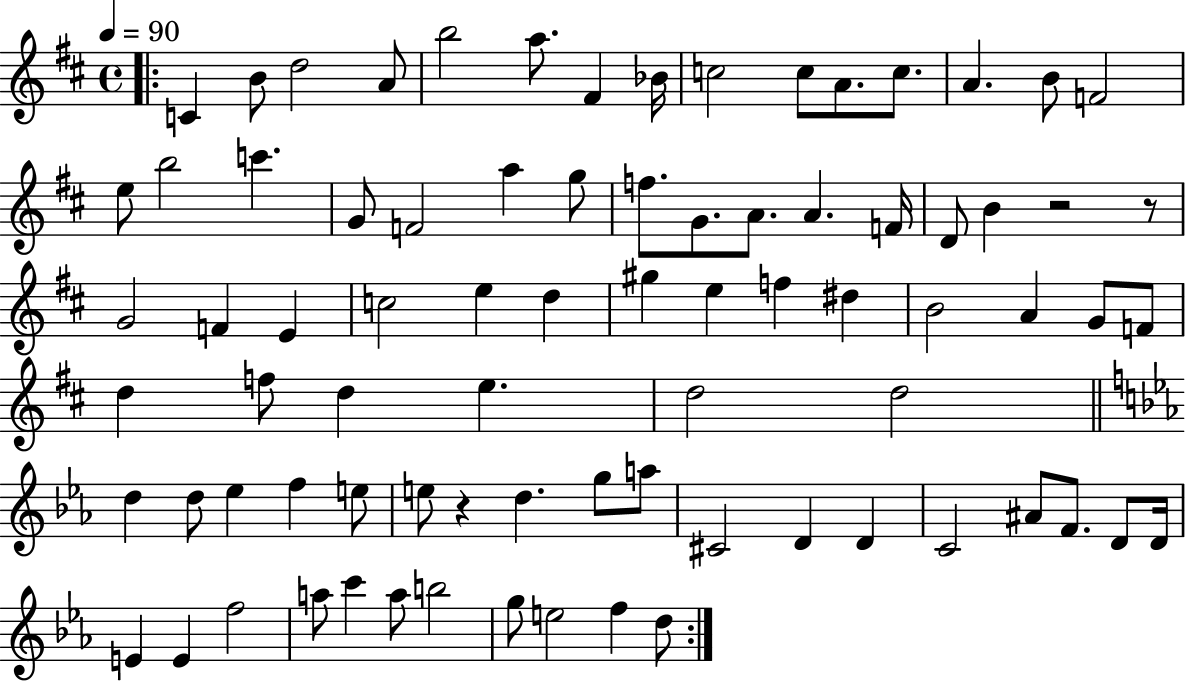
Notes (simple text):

C4/q B4/e D5/h A4/e B5/h A5/e. F#4/q Bb4/s C5/h C5/e A4/e. C5/e. A4/q. B4/e F4/h E5/e B5/h C6/q. G4/e F4/h A5/q G5/e F5/e. G4/e. A4/e. A4/q. F4/s D4/e B4/q R/h R/e G4/h F4/q E4/q C5/h E5/q D5/q G#5/q E5/q F5/q D#5/q B4/h A4/q G4/e F4/e D5/q F5/e D5/q E5/q. D5/h D5/h D5/q D5/e Eb5/q F5/q E5/e E5/e R/q D5/q. G5/e A5/e C#4/h D4/q D4/q C4/h A#4/e F4/e. D4/e D4/s E4/q E4/q F5/h A5/e C6/q A5/e B5/h G5/e E5/h F5/q D5/e